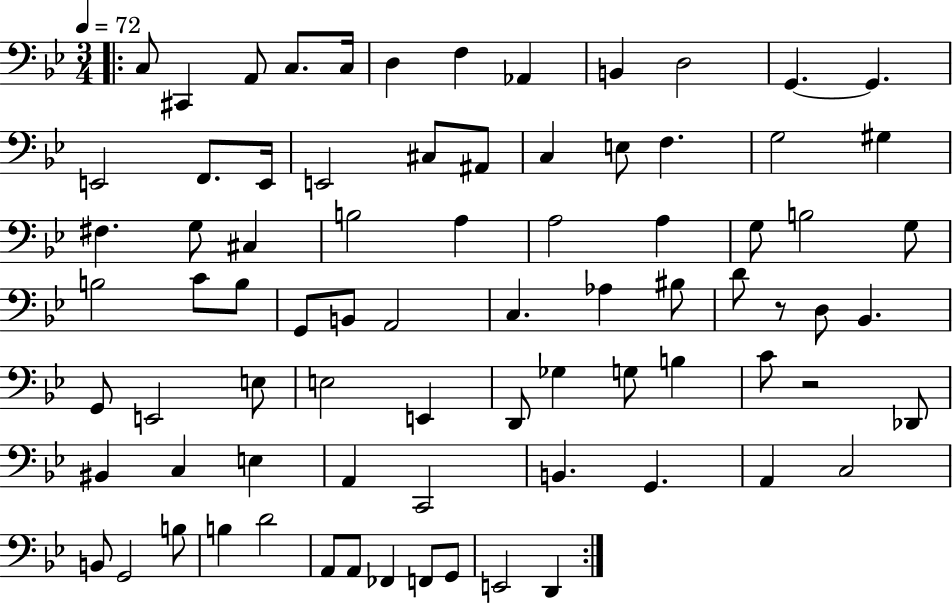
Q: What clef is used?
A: bass